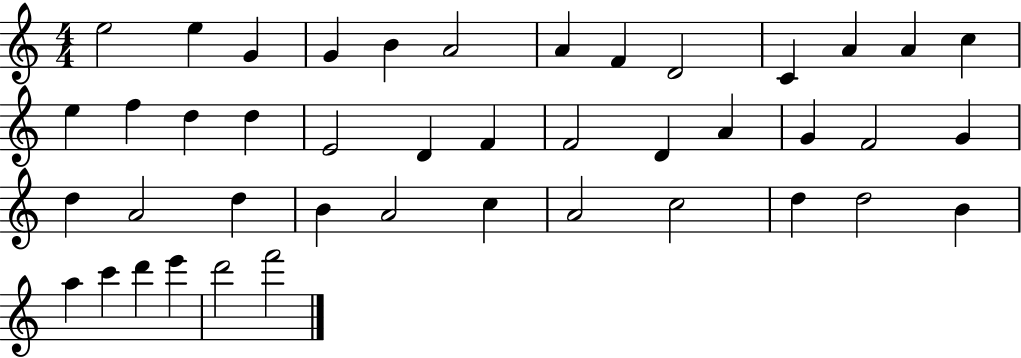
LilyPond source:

{
  \clef treble
  \numericTimeSignature
  \time 4/4
  \key c \major
  e''2 e''4 g'4 | g'4 b'4 a'2 | a'4 f'4 d'2 | c'4 a'4 a'4 c''4 | \break e''4 f''4 d''4 d''4 | e'2 d'4 f'4 | f'2 d'4 a'4 | g'4 f'2 g'4 | \break d''4 a'2 d''4 | b'4 a'2 c''4 | a'2 c''2 | d''4 d''2 b'4 | \break a''4 c'''4 d'''4 e'''4 | d'''2 f'''2 | \bar "|."
}